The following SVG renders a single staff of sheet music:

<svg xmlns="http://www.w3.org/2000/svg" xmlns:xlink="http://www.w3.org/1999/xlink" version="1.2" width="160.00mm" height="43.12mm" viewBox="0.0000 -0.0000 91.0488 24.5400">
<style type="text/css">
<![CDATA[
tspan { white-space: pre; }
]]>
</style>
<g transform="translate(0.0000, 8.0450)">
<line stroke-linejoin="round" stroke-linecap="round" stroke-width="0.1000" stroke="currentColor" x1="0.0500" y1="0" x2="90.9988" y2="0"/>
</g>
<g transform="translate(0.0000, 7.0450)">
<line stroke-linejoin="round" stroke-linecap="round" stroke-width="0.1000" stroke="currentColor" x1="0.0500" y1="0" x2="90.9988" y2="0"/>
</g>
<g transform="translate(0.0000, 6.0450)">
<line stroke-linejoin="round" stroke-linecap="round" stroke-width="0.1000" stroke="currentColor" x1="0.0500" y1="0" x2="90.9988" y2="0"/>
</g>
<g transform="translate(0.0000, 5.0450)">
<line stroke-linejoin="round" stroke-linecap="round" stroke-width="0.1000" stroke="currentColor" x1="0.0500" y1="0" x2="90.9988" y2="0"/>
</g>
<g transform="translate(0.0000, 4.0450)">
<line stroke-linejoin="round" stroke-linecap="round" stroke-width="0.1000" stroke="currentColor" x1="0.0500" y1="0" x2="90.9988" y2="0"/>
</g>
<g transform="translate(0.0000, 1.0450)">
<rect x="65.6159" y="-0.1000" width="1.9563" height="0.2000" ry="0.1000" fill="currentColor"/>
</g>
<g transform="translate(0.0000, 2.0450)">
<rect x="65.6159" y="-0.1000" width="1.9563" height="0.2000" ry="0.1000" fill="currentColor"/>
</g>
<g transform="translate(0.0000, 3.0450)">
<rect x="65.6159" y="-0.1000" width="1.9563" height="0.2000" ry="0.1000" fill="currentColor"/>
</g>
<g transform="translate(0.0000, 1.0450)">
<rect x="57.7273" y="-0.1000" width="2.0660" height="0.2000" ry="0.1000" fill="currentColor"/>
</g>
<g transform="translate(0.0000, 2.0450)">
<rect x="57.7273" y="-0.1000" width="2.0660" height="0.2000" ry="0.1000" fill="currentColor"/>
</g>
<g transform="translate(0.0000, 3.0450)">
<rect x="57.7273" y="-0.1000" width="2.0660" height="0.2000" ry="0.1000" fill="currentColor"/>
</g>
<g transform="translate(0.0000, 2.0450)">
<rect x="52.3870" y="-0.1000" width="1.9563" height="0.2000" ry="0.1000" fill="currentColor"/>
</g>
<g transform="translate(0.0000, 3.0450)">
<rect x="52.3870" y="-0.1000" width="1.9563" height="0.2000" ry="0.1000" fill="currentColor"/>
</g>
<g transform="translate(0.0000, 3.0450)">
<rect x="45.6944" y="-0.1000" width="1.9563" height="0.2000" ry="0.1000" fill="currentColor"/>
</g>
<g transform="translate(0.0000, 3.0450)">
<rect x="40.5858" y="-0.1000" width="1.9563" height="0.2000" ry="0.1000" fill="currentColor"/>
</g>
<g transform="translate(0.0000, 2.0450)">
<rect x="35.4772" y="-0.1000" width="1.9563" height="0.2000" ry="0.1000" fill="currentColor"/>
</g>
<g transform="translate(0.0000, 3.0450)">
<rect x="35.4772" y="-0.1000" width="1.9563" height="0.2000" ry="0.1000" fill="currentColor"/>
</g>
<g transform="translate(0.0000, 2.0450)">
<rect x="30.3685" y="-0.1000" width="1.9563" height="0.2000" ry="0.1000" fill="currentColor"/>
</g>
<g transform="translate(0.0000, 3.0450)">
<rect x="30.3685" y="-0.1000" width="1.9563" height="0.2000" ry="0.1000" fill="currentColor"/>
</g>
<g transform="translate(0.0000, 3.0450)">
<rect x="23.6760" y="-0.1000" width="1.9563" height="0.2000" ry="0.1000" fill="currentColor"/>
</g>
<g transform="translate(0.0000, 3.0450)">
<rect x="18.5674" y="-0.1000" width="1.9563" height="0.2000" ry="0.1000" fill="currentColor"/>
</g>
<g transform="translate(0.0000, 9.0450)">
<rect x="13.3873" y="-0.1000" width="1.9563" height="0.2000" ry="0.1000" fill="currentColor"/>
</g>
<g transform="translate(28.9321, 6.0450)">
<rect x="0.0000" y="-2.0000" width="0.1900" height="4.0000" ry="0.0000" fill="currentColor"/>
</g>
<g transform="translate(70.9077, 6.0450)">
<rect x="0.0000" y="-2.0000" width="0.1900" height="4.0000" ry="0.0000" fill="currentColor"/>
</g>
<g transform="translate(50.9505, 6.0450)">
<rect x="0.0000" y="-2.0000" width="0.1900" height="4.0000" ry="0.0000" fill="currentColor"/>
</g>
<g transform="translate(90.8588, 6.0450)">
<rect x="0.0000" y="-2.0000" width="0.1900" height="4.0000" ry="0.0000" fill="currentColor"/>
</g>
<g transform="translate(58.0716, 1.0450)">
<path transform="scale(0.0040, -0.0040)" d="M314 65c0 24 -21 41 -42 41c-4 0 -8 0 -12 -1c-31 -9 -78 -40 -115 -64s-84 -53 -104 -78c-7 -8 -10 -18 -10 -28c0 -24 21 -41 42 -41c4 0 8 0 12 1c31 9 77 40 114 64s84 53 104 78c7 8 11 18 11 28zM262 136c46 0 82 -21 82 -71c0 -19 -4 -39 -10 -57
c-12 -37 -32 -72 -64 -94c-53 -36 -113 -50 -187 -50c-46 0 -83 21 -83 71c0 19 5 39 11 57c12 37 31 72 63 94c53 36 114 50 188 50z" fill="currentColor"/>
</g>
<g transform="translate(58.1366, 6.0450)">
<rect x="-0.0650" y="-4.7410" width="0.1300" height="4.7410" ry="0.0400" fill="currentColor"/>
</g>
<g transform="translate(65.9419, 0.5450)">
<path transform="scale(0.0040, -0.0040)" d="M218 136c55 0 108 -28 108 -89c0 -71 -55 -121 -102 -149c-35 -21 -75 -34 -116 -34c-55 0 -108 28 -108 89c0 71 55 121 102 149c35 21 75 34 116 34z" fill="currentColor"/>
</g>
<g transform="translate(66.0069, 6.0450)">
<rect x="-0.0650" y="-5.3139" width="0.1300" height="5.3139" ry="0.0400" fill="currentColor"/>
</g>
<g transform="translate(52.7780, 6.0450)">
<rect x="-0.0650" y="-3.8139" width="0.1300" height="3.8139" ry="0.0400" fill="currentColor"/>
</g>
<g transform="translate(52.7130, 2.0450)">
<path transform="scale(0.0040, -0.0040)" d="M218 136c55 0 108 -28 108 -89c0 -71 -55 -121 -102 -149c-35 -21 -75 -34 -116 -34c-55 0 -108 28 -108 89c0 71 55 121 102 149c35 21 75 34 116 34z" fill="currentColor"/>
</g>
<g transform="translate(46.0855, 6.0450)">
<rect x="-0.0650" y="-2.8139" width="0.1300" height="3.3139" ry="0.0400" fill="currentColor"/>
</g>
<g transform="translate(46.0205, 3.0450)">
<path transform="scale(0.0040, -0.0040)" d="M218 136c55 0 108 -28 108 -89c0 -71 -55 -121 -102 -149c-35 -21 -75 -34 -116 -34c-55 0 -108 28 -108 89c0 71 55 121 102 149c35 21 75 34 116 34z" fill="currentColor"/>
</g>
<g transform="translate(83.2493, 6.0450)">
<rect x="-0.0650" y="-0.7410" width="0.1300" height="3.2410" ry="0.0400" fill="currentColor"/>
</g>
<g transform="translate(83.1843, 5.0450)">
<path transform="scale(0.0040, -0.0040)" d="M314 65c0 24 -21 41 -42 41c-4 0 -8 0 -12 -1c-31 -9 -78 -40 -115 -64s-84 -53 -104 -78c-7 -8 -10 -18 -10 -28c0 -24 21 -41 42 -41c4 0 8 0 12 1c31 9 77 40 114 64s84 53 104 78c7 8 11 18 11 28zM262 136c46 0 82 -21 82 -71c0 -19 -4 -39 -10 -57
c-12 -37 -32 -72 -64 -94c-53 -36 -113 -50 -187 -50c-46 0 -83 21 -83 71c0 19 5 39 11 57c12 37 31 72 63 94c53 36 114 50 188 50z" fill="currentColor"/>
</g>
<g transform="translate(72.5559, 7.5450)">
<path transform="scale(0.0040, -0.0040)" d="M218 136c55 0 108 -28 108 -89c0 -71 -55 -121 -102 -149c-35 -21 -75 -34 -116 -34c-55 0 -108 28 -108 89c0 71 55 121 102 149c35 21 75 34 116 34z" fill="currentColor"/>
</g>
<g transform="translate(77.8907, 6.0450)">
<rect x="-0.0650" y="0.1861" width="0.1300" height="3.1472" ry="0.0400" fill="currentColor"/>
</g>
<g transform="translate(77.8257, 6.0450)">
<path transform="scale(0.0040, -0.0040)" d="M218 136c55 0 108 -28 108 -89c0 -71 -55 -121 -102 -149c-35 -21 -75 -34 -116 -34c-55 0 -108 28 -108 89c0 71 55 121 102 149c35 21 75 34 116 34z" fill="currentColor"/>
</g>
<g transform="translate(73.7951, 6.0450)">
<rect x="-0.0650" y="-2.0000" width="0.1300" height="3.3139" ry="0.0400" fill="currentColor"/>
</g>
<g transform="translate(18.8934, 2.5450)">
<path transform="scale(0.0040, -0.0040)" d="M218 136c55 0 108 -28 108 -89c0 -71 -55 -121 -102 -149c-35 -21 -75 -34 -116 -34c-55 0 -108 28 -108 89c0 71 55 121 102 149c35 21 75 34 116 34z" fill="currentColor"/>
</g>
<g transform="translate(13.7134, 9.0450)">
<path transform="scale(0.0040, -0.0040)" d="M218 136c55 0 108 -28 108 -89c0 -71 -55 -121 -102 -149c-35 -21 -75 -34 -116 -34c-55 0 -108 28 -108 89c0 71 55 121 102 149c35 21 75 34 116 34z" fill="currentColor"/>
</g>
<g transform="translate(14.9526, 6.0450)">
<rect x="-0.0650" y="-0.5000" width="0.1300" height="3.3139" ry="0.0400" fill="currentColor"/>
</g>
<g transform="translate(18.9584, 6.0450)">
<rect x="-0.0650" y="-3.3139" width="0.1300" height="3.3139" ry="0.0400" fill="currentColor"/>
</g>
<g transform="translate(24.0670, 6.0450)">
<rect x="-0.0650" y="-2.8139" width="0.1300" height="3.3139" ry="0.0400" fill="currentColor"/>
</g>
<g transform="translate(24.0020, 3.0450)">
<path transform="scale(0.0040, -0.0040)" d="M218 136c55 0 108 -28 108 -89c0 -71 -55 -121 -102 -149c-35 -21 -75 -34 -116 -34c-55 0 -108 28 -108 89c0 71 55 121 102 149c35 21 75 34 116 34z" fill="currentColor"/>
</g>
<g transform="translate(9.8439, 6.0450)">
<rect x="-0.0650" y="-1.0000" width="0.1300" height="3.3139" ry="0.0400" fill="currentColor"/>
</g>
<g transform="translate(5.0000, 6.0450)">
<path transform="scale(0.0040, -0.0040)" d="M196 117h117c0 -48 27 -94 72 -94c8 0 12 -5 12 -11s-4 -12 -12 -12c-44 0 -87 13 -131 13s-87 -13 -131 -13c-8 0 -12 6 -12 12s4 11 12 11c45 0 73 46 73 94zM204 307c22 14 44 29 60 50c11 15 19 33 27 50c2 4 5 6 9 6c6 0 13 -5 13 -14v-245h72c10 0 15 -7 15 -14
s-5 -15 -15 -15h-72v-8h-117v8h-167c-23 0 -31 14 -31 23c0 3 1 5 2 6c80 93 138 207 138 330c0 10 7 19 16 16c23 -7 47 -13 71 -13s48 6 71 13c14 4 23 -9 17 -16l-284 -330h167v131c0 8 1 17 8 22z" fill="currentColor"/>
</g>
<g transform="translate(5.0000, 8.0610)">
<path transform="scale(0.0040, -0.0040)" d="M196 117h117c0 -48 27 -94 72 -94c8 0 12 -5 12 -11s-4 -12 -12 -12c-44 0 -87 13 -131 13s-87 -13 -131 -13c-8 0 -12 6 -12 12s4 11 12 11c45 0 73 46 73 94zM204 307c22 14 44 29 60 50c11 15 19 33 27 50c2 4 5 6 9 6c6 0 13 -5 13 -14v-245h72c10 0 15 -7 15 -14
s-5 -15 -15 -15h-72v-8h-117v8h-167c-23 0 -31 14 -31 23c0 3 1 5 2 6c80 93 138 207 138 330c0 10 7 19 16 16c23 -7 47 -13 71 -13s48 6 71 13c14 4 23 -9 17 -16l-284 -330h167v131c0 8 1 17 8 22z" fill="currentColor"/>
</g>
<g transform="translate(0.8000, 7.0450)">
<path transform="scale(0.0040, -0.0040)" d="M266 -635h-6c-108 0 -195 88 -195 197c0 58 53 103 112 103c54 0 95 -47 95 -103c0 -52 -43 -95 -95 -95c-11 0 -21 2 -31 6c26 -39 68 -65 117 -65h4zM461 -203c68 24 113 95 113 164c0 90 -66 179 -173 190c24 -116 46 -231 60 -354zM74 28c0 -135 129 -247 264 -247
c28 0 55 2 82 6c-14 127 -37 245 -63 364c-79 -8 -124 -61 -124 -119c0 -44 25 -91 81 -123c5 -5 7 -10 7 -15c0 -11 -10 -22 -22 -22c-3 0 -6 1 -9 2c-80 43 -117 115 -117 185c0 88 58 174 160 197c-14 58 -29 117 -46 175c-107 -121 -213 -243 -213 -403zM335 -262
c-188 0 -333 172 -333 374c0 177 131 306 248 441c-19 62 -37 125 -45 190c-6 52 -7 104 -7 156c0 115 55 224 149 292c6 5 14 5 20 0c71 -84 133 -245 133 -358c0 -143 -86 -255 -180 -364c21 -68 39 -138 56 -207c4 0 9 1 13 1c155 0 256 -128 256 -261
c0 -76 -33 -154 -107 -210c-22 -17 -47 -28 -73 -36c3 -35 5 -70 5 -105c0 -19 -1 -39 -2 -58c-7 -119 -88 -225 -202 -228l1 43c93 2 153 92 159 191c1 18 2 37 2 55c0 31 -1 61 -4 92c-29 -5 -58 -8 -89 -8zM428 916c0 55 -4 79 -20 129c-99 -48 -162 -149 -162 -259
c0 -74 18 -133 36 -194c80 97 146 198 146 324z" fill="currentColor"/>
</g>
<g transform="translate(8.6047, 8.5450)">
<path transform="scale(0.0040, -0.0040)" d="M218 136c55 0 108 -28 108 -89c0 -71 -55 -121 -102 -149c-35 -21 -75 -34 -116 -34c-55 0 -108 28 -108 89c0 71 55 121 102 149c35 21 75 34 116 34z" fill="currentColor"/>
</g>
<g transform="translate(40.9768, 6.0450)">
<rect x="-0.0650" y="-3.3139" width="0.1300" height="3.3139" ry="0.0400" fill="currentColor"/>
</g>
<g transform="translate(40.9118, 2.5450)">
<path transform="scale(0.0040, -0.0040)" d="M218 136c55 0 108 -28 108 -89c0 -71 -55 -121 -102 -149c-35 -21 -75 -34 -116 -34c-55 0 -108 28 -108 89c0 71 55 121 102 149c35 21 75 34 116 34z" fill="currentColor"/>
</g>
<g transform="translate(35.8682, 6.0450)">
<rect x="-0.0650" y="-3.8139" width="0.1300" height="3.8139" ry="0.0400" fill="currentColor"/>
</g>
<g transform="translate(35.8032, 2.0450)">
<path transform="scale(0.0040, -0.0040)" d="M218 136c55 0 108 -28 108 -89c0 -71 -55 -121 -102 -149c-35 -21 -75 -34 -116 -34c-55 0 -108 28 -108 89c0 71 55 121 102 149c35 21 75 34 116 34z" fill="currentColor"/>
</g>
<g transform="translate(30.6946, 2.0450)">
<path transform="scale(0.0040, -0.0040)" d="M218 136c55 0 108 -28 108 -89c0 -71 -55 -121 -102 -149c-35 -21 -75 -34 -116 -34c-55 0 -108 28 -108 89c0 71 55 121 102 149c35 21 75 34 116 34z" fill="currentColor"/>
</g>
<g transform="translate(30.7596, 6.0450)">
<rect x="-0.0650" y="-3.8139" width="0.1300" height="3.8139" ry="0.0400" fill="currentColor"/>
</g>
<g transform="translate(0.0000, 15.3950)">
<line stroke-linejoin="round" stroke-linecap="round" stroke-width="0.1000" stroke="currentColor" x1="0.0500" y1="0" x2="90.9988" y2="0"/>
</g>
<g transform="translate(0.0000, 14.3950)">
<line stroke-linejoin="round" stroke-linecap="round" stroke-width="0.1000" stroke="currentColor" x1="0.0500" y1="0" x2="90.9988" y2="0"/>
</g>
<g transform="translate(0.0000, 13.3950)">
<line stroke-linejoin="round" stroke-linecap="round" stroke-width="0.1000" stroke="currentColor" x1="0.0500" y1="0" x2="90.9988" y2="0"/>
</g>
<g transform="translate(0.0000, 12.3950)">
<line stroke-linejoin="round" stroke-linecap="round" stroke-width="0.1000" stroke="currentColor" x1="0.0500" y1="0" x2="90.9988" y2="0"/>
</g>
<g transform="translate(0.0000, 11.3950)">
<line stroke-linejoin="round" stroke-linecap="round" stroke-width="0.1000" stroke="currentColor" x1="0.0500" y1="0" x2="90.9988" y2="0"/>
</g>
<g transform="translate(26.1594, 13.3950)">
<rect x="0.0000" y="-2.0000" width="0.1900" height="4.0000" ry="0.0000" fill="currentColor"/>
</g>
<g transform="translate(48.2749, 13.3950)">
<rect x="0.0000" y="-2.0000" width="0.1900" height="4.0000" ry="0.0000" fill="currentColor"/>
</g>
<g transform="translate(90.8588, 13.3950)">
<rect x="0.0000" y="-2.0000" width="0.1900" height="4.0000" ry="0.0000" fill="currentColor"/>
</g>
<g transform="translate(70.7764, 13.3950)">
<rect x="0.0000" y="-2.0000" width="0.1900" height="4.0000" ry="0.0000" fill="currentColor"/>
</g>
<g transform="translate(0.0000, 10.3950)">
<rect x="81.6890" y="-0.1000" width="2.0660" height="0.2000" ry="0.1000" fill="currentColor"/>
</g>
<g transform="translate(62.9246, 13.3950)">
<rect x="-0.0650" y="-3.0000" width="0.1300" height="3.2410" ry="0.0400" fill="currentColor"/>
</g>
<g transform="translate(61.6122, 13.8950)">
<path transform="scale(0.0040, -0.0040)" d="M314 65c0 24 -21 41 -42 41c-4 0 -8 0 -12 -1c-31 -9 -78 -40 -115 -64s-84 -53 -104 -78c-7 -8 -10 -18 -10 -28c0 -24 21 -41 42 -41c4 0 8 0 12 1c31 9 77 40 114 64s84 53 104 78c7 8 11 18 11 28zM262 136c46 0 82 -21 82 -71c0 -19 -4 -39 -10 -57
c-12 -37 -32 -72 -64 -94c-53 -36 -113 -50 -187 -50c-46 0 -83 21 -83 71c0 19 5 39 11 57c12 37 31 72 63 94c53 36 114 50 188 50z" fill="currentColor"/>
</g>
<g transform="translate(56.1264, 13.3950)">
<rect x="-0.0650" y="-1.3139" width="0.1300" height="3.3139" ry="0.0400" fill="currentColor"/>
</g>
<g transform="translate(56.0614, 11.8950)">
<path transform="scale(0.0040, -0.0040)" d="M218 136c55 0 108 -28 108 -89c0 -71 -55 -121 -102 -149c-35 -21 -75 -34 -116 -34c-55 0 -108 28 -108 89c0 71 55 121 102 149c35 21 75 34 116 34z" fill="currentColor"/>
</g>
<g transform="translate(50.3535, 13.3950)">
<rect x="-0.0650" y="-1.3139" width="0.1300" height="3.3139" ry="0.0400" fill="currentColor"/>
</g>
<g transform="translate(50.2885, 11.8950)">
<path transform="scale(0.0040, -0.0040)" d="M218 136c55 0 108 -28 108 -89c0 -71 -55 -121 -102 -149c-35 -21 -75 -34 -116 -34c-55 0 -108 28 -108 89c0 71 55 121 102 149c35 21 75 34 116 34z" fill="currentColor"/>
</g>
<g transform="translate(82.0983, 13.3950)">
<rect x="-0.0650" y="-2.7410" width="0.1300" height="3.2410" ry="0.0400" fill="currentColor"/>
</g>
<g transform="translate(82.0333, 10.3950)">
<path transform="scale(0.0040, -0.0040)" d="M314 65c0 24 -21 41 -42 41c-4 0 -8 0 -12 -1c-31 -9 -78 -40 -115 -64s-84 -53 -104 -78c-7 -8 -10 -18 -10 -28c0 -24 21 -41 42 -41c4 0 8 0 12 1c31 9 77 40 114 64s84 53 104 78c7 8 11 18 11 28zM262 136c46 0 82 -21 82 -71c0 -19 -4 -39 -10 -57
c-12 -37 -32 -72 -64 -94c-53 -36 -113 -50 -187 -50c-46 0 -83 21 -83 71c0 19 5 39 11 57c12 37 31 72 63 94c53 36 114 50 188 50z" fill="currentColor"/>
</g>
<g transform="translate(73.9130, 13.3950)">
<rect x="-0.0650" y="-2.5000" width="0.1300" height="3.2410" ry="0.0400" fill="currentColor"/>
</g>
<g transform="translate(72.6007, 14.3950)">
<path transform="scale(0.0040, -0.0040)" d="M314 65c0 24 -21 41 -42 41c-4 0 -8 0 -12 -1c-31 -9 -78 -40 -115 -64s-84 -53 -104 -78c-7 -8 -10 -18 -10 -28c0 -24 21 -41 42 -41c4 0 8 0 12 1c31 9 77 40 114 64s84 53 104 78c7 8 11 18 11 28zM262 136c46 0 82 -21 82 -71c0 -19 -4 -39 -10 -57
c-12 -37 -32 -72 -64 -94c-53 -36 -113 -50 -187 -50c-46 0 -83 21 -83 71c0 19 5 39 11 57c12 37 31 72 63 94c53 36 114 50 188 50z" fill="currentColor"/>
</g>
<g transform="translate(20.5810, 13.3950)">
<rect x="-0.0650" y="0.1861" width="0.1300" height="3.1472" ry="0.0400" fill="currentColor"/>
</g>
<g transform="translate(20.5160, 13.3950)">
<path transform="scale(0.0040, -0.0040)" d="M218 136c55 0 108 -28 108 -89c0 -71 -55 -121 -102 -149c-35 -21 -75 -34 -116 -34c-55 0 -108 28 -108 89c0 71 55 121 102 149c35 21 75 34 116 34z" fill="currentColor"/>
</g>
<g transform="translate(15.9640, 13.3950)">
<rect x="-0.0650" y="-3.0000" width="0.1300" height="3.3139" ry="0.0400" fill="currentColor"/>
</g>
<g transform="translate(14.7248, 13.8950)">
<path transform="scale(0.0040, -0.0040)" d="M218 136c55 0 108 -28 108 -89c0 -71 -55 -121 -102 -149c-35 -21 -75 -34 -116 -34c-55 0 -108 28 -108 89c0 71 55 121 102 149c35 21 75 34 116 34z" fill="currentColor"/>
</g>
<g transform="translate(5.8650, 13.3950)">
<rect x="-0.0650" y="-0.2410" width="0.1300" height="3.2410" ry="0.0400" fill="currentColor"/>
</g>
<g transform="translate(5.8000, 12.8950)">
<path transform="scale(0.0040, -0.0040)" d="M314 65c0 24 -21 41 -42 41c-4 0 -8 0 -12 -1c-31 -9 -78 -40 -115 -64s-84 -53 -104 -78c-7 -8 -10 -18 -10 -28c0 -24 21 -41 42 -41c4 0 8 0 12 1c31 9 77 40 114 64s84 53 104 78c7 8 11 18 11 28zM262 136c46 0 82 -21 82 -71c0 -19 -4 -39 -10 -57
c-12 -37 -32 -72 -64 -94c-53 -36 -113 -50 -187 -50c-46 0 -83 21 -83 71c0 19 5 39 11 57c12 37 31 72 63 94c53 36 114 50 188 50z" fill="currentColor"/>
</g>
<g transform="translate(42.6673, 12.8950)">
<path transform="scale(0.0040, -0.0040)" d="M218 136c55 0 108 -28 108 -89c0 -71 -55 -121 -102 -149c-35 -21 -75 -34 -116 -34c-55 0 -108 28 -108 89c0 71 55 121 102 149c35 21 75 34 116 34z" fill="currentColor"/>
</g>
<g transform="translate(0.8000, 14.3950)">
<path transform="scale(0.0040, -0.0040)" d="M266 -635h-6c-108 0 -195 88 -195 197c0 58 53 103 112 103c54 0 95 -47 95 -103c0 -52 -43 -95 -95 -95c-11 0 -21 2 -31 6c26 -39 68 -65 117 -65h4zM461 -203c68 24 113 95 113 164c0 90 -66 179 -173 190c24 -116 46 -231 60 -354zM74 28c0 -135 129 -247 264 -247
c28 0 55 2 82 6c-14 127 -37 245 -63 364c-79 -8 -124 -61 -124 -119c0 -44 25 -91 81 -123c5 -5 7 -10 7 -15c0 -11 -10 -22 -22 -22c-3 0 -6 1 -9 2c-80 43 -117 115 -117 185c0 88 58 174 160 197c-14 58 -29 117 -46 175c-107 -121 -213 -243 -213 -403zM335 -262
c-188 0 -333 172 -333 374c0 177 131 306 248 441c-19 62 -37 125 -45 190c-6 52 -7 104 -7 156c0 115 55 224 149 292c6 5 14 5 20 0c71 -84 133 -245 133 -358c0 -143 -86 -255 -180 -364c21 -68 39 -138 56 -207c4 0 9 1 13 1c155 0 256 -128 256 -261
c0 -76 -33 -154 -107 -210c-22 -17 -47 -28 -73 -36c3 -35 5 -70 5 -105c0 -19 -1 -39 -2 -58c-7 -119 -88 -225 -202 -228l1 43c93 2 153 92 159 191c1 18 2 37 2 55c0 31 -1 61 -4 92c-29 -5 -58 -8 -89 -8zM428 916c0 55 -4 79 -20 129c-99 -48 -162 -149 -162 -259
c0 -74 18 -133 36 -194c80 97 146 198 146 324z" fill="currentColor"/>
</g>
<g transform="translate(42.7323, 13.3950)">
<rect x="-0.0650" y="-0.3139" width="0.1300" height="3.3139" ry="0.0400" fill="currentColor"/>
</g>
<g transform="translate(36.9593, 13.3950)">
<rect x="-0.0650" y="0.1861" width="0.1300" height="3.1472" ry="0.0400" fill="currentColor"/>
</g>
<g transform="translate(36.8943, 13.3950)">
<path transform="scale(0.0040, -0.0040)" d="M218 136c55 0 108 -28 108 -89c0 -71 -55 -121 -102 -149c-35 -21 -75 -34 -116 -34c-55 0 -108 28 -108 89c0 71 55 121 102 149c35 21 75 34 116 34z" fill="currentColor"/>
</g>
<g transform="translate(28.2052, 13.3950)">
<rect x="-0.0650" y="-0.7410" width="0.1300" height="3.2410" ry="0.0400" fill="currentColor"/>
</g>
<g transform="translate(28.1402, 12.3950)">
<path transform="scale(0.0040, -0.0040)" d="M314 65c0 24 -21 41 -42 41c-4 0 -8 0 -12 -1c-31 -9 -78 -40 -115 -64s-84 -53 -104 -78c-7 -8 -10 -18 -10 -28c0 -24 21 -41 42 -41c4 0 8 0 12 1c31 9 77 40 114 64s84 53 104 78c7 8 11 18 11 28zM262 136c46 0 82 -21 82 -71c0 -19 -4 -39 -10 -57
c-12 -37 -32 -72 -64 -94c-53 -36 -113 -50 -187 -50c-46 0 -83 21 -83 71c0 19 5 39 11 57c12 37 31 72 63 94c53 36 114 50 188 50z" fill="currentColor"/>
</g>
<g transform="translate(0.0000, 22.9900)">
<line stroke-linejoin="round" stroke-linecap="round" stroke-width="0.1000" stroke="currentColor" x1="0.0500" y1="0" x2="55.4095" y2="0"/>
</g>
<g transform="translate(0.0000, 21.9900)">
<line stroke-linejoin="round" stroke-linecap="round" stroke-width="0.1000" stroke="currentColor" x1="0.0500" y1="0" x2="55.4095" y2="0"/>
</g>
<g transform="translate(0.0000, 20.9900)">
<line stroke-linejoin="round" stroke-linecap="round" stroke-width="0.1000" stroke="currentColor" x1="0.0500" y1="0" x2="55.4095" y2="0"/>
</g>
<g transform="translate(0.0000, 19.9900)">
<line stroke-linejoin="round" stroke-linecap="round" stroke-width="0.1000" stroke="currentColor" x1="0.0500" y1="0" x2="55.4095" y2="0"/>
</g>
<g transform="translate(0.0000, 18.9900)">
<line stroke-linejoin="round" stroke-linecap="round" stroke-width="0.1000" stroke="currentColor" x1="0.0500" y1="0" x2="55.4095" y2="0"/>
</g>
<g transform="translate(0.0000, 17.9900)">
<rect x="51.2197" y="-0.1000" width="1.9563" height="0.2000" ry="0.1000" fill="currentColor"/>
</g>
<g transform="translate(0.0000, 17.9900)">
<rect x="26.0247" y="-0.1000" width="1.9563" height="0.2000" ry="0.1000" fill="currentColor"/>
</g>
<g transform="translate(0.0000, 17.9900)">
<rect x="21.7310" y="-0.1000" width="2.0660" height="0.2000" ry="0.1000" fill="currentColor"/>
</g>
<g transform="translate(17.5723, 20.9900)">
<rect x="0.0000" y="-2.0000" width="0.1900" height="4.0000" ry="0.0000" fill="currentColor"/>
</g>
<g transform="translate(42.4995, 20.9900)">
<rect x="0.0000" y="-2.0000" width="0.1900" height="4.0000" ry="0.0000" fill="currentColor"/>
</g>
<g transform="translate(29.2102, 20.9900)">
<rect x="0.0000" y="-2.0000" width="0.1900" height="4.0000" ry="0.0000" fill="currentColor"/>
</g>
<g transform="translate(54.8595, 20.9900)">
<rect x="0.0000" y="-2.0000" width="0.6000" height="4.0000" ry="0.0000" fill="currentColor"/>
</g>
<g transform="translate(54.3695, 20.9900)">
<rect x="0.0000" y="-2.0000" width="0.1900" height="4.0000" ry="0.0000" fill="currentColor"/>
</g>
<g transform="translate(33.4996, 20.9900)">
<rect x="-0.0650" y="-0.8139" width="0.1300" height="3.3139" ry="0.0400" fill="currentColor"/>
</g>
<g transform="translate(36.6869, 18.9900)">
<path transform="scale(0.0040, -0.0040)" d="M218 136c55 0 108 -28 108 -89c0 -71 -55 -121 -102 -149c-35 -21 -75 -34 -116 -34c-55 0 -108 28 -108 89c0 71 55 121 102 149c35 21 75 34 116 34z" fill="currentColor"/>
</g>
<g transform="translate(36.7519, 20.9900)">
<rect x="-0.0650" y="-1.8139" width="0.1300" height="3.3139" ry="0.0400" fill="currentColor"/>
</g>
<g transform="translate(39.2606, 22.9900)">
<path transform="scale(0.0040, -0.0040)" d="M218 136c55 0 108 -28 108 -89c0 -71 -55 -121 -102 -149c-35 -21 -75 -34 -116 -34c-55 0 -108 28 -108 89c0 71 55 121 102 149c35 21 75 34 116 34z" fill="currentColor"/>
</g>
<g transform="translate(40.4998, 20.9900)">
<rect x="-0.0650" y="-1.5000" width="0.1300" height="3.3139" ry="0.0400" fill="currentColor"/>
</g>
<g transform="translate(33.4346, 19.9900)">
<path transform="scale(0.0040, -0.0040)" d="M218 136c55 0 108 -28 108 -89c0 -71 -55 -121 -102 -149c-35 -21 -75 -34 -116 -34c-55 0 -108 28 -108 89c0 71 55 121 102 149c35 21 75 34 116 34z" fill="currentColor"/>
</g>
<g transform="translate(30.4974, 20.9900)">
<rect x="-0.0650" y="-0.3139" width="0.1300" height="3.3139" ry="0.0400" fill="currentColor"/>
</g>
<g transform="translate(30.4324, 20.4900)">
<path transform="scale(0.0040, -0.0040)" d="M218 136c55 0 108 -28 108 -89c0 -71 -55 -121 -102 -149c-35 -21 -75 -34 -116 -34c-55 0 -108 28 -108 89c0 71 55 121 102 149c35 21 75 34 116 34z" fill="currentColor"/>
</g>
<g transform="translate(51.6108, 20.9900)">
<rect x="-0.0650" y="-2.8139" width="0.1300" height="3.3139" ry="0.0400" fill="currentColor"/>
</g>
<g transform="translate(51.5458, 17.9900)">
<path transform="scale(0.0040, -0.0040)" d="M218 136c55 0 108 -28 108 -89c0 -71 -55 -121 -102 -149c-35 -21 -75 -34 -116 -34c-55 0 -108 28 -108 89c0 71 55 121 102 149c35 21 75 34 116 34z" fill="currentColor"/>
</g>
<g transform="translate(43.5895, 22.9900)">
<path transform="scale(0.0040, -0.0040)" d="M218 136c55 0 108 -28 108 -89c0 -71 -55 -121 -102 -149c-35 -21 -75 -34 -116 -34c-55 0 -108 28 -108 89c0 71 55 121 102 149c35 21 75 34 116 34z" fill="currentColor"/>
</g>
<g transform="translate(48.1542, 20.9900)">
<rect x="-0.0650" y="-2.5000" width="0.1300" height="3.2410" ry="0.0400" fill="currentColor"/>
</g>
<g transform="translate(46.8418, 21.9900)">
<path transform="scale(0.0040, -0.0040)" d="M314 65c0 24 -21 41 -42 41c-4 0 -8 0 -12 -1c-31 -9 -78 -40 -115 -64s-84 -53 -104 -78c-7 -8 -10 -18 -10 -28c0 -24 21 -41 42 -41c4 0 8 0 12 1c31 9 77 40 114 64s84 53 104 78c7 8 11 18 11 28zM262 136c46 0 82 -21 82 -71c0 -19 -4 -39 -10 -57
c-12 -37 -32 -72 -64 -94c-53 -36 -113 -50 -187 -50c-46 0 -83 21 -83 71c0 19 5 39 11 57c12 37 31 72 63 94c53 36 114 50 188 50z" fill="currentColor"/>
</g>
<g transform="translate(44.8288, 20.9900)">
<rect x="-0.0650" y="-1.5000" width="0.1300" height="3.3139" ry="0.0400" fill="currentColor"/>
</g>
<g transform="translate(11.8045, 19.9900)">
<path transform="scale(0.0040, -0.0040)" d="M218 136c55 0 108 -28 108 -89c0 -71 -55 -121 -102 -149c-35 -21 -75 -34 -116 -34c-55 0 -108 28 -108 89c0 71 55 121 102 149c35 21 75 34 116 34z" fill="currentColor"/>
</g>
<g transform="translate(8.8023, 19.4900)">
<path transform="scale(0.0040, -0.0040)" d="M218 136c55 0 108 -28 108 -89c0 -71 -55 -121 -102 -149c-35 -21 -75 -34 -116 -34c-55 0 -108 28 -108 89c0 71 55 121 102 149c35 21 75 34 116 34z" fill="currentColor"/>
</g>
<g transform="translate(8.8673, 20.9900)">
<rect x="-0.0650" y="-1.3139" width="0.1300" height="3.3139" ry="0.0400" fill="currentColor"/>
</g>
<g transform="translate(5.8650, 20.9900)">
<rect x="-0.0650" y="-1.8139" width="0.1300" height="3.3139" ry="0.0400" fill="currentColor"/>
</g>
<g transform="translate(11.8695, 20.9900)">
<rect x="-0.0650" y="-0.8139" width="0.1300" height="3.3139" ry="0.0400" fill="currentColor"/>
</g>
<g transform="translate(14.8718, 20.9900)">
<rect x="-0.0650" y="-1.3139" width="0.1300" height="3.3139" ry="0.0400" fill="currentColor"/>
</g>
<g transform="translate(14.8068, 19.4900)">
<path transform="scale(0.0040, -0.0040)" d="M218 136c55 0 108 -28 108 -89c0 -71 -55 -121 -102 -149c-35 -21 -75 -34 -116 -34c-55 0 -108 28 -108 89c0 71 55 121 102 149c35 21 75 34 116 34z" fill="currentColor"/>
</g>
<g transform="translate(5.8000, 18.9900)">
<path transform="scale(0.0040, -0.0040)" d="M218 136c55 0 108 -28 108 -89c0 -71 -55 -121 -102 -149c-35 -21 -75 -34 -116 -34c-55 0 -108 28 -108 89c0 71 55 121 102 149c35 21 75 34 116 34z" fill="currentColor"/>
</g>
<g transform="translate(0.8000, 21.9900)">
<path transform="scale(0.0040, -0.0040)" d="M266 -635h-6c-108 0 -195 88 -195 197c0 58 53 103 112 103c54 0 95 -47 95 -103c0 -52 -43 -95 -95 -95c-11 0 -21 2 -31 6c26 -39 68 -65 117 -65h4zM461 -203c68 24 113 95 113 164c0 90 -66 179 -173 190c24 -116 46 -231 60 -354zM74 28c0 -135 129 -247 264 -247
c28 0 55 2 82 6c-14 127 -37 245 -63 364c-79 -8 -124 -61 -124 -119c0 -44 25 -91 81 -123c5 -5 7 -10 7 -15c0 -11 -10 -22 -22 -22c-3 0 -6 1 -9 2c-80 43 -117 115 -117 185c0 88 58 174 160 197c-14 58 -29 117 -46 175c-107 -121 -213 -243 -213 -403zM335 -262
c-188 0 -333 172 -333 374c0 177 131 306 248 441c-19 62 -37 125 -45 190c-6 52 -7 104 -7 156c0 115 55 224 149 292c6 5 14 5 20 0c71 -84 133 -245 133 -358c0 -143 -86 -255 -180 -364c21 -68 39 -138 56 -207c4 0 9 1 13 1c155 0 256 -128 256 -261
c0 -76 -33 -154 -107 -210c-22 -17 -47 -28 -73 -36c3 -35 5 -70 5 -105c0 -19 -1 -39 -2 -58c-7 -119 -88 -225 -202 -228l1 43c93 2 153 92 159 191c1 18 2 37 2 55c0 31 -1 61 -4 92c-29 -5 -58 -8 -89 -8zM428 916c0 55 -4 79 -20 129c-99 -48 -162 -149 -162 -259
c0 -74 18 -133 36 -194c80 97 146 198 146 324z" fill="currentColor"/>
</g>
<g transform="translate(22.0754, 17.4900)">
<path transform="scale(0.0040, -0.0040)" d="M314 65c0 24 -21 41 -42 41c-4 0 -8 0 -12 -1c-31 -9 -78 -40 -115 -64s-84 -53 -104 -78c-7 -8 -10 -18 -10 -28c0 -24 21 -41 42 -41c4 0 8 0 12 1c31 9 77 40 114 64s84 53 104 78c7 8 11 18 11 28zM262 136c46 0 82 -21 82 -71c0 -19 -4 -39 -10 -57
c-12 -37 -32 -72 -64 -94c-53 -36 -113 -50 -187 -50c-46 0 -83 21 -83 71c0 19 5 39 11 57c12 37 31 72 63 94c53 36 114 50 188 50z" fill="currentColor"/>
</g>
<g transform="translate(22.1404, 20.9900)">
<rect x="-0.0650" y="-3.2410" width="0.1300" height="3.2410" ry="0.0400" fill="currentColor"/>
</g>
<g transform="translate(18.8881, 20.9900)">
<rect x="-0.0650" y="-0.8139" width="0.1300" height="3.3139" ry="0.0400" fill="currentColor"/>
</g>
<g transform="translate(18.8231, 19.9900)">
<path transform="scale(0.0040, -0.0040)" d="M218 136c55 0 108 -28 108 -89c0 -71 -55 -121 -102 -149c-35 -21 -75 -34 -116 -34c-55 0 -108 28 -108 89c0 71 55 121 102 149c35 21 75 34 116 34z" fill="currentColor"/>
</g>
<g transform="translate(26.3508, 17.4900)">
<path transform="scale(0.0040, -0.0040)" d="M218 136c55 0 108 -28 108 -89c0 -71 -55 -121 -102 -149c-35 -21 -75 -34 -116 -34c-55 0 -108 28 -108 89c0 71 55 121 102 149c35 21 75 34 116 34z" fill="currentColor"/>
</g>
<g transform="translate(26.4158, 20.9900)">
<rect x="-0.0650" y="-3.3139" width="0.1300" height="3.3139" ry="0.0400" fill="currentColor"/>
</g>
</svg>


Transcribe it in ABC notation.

X:1
T:
M:4/4
L:1/8
K:C
D2 C2 b2 a2 | c'2 c'2 b2 a2 | c'2 e'4 f'2 | F2 B2 d4 |
c4 A2 B2 | d4 B2 c2 | e2 e2 A4 | G4 a4 |
f2 e2 d2 e2 | d2 b4 b2 | c2 d2 f2 E2 | E2 G4 a2 |]